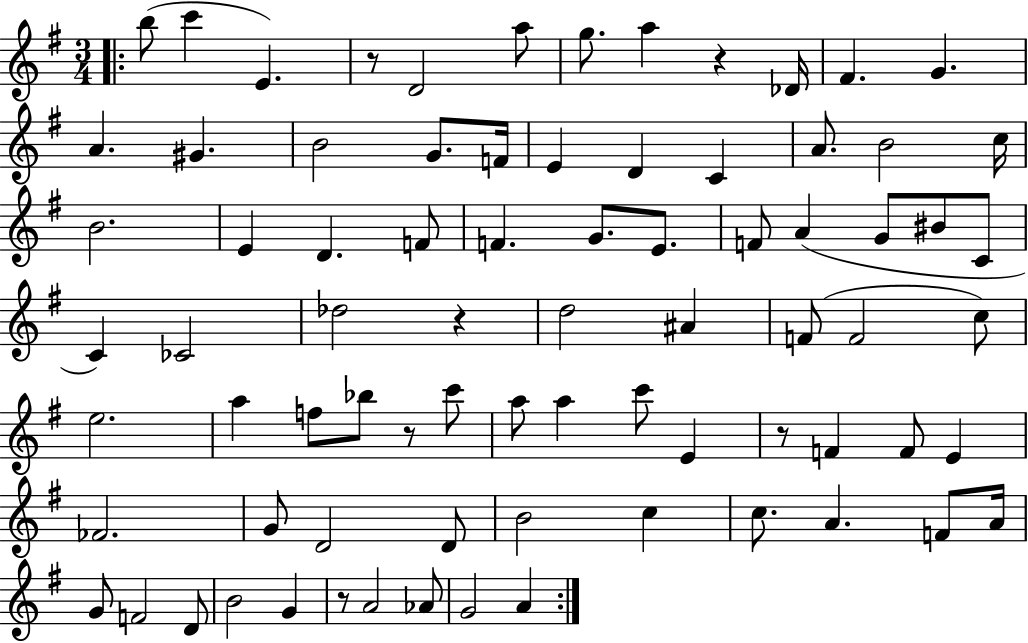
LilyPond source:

{
  \clef treble
  \numericTimeSignature
  \time 3/4
  \key g \major
  \repeat volta 2 { \bar ".|:" b''8( c'''4 e'4.) | r8 d'2 a''8 | g''8. a''4 r4 des'16 | fis'4. g'4. | \break a'4. gis'4. | b'2 g'8. f'16 | e'4 d'4 c'4 | a'8. b'2 c''16 | \break b'2. | e'4 d'4. f'8 | f'4. g'8. e'8. | f'8 a'4( g'8 bis'8 c'8 | \break c'4) ces'2 | des''2 r4 | d''2 ais'4 | f'8( f'2 c''8) | \break e''2. | a''4 f''8 bes''8 r8 c'''8 | a''8 a''4 c'''8 e'4 | r8 f'4 f'8 e'4 | \break fes'2. | g'8 d'2 d'8 | b'2 c''4 | c''8. a'4. f'8 a'16 | \break g'8 f'2 d'8 | b'2 g'4 | r8 a'2 aes'8 | g'2 a'4 | \break }
}